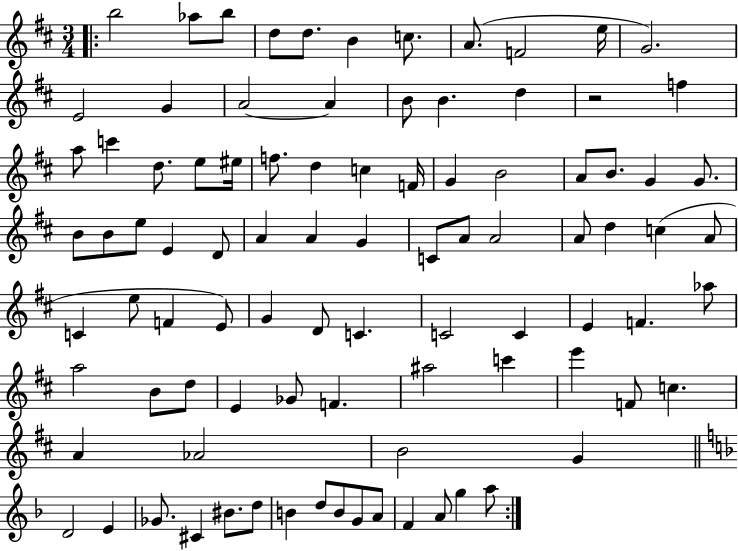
X:1
T:
M:3/4
L:1/8
K:D
|: b4 _a b | d d3/2 B2 =c3/2 | (A3/2 =F4 e/2 | G6) |
E4 G2 | A4- A2 | B B3 d2 | z4 =f2 |
a =c'2 d3/2 e ^e/2 | =f3/2 d2 =c2 =F/2 | G2 B4 | A B3/2 G2 G3/2 |
B B e E2 D | A2 A2 G2 | =C A A4 | A d2 (=c2 A |
=C2 e =F2 E) | G2 D =C3 | =C4 =C2 | E2 =F3 _a |
a4 B d | E2 _G =F3 | ^a4 =c'2 | e'2 =F =c3 |
A2 _A4 | B4 G2 ||
K:Dm
D4 E2 | _G3/2 ^C2 ^B3/2 d | =B2 d =B G A | F2 A g2 a :|